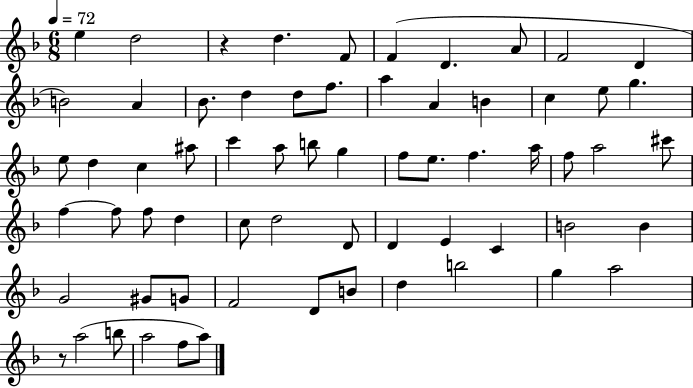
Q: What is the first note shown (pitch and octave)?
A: E5